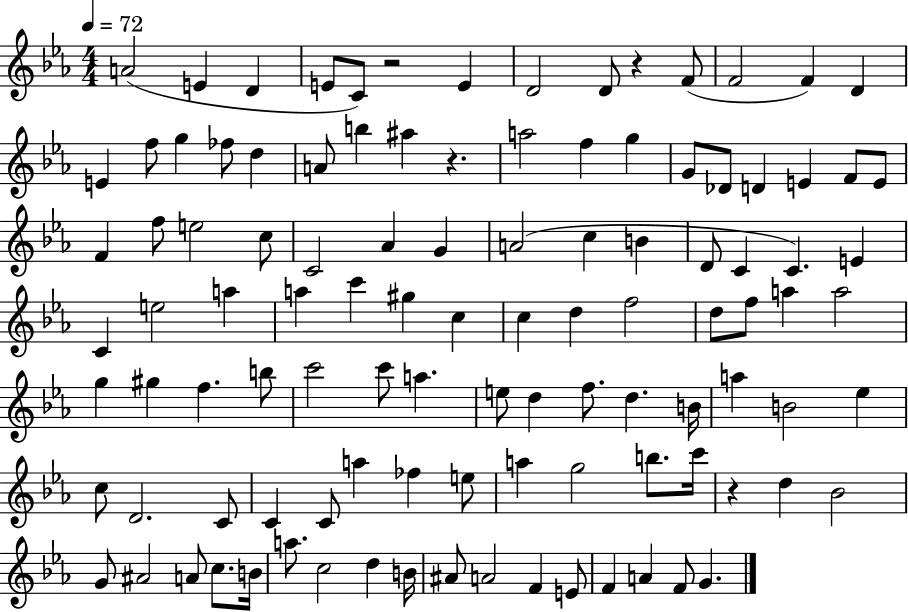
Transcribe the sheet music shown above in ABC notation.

X:1
T:
M:4/4
L:1/8
Q:1/4=72
K:Eb
(=A4 =E2 D2 | =E C) z4 =E2 | D4 D z2 (F | F4 F2) D2 |
=E2 f g2 _f d2 | =A =b2 ^a2 z3 | =a4 f2 g2 | G _D =D2 =E2 F =E |
F2 f =e4 c | C4 A2 G2 | (=A4 c2 =B2 | D C2 C3) =E2 |
C2 =e4 =a2 | =a2 c'2 ^g2 c2 | c2 d2 f4 | d f =a2 =a4 |
g2 ^g2 f3 =b | c'4 c' =a3 | =e d2 f3/2 d3 =B/2 | =a2 =B4 e2 |
c D6 C | C2 C =a2 _f2 =e | =a2 g4 =b3/2 c'/2 | z2 d2 B4 |
G ^A4 =A c3/2 =B/2 | =a3/2 c4 d2 =B/2 | ^A =A4 F2 =E | F2 =A2 F G3 |]